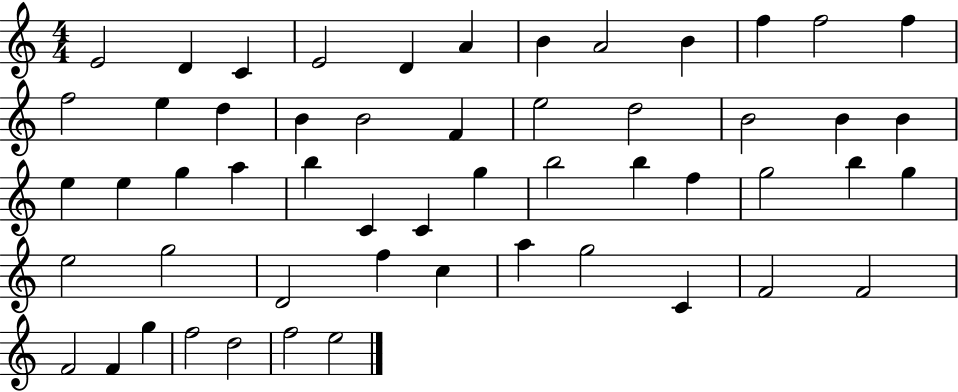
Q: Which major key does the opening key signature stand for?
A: C major